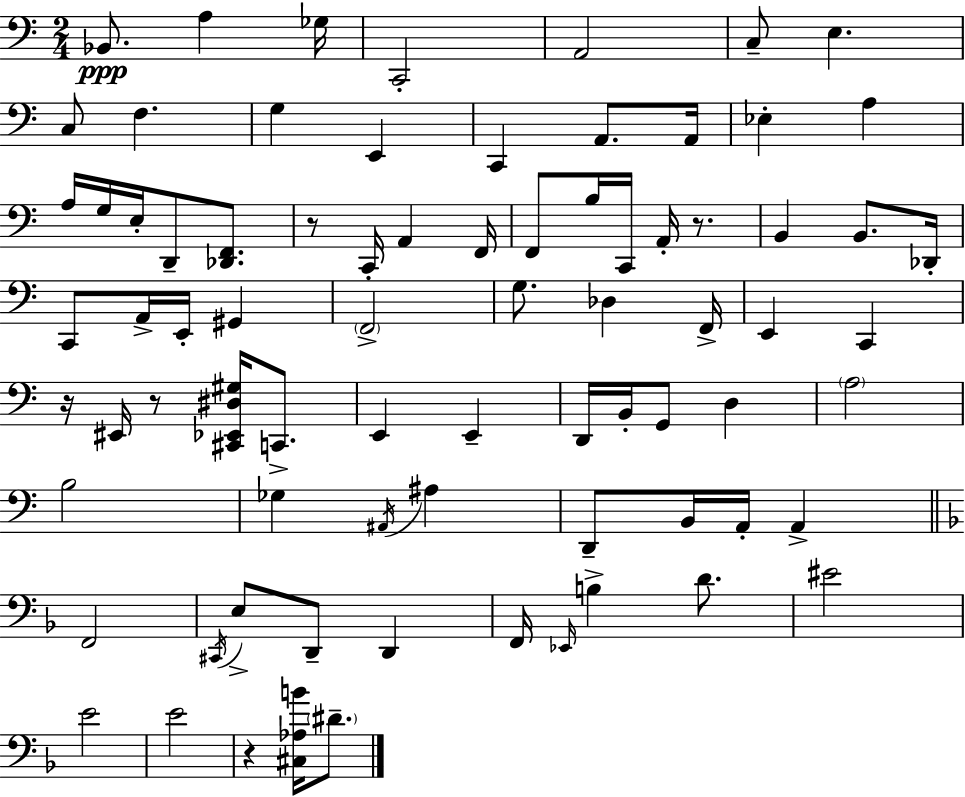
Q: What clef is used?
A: bass